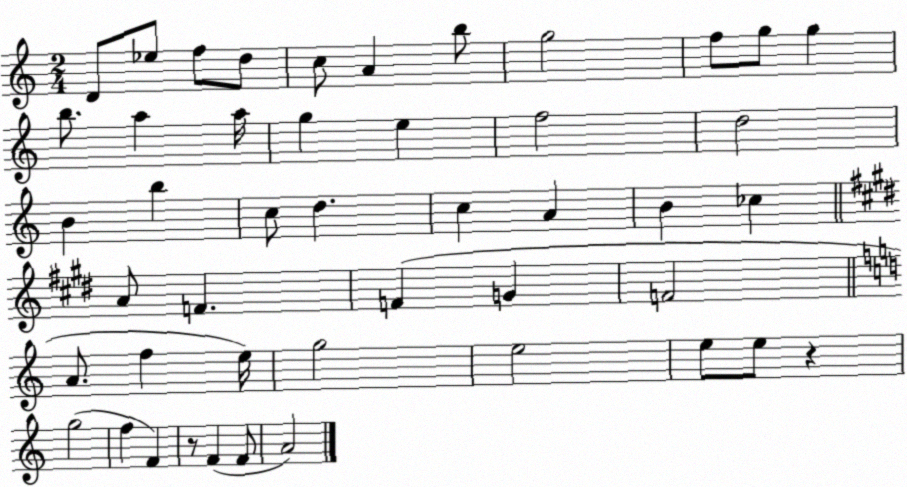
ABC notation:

X:1
T:
M:2/4
L:1/8
K:C
D _e f d | c A2 b | g4 | f g g2 |
b3/2 a2 a/2 | g2 e2 | f4 | d4 |
B2 b2 | c d3 | c2 A2 | B2 _c2 ||
K:E
A =F3 | (=F2 =G2 | =F4 ||
K:C
A3/2 f2 e/2) | g4 | e4 | e e z2 |
(g4 | f2 F2) | z (F2 F | A4) |]